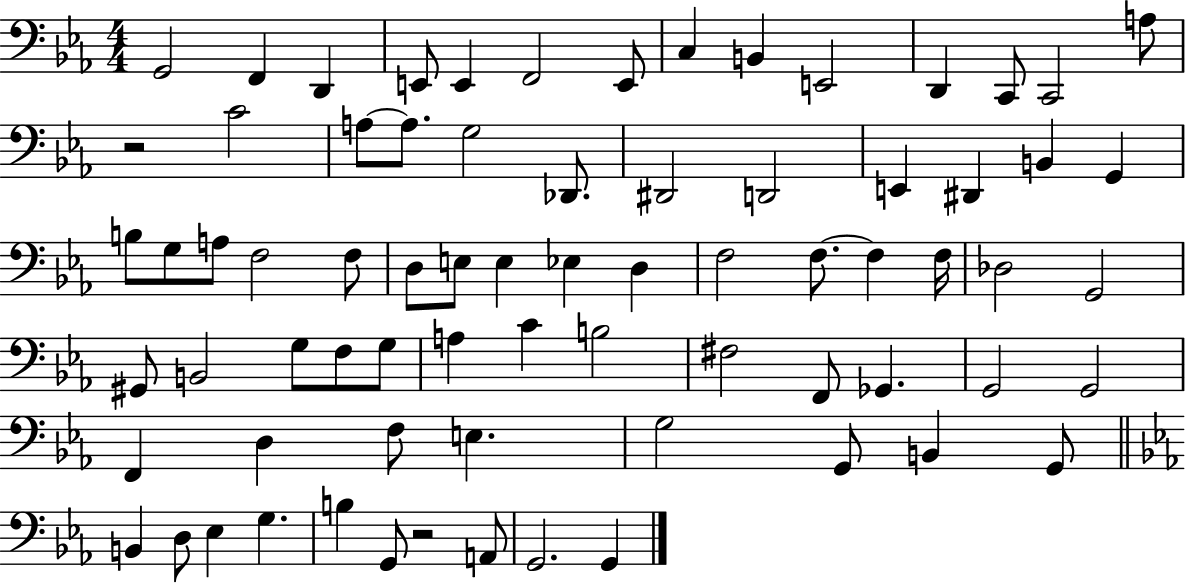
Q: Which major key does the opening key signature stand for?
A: Eb major